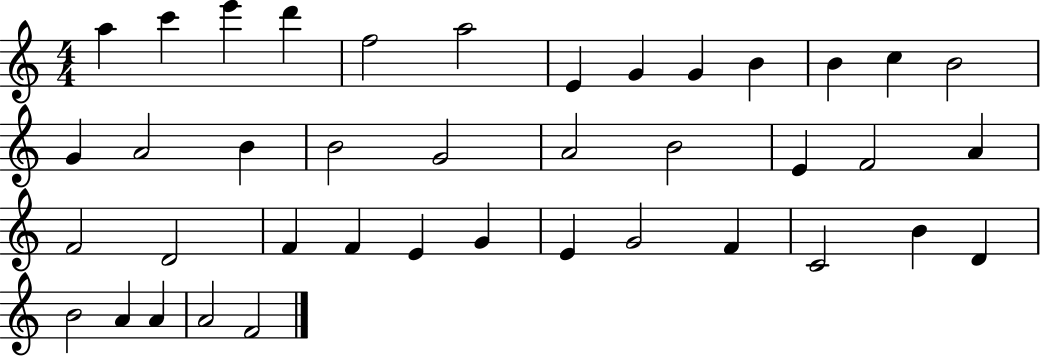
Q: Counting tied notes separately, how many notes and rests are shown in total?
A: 40